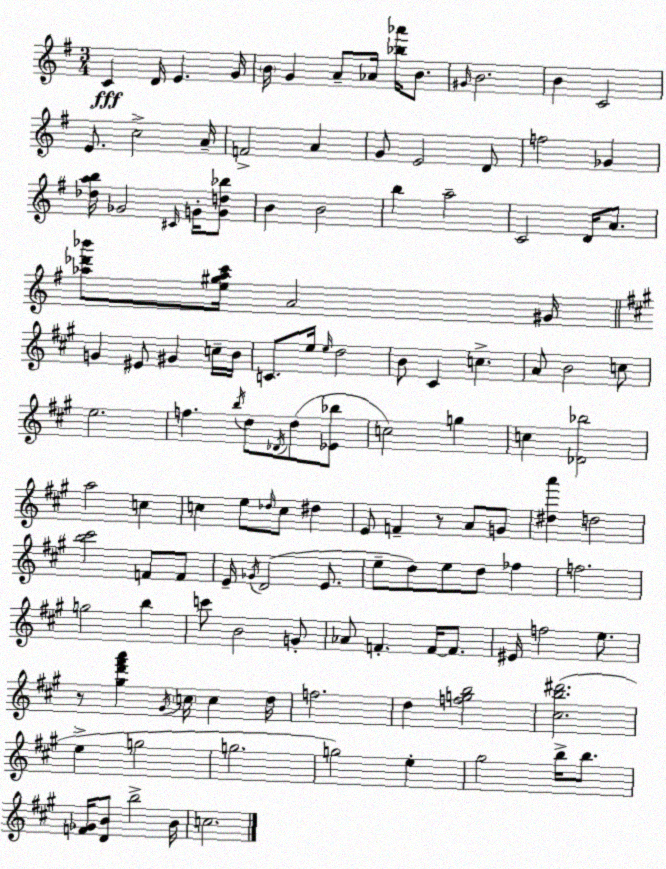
X:1
T:
M:3/4
L:1/8
K:Em
!fff!C2 D/2 E3 G/2 | B/2 G2 !tenuto!A _A/2 [_b_a']/2 =B3/2 | {^G/2} B6 | B2 C4 |
E3/2 !accent!c4 !tenuto!A/2 | !accent!=F4 A2 | G E4 D | =f4 _G2 |
[_dab]/2 _G4 {^C/2} .=G/2 [=G=d_b] | B2 B4 | b2 !tenuto!a4 | C4 D/2 A3/2 |
[_a_d'_b'] [e^g_ac']/2 =A4 ^G/2 ||
K:A
=G2 ^E ^G2 !tenuto!=c/2 B/2 | =C3/2 e/2 {e/2} d4 | B C2 !accent!=c3 | A B4 =c |
e6 | =f3 {/b/2} d {/_D/2} (=d [_E_b] | =c4) =g2 | =c2 [_D_b]4 |
a4 =c2 | =c2 e {_d/2} =c ^d2 | E !tenuto!=F2 z A =G | [^da']2 =d4 |
[bc']4 =F =F | !tenuto!E/2 {/_G/2} (D4 E3/2 | !tenuto!e d) e d _f2 | =f6 |
=g4 b2 | =c' B4 .=G | _A .=F3 =F/2- =F3/2 | ^E/2 =f4 =e3/2 |
z [gd'f'a']2 {/G/2} =c/2 =c2 d/2 | =f6 | d2 [=f=gb]4 | ([cb^d']6 |
!accent!e2 =g4 | =g6 | =g4) .e2 | g4 !accent!b/2 b3/2 |
[=F_G]/2 [DB] !accent!b4 B/2 | =c6 |]